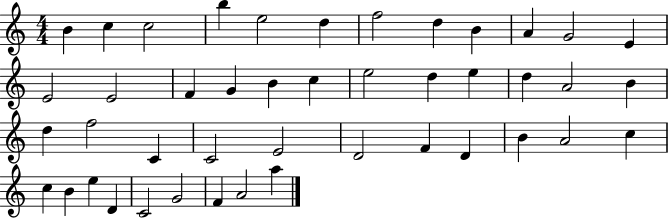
B4/q C5/q C5/h B5/q E5/h D5/q F5/h D5/q B4/q A4/q G4/h E4/q E4/h E4/h F4/q G4/q B4/q C5/q E5/h D5/q E5/q D5/q A4/h B4/q D5/q F5/h C4/q C4/h E4/h D4/h F4/q D4/q B4/q A4/h C5/q C5/q B4/q E5/q D4/q C4/h G4/h F4/q A4/h A5/q